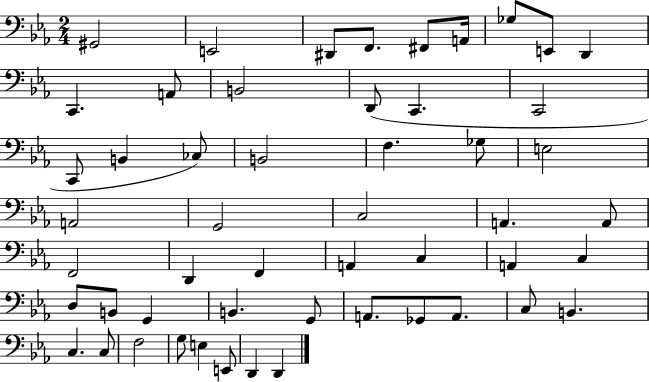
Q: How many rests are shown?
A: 0